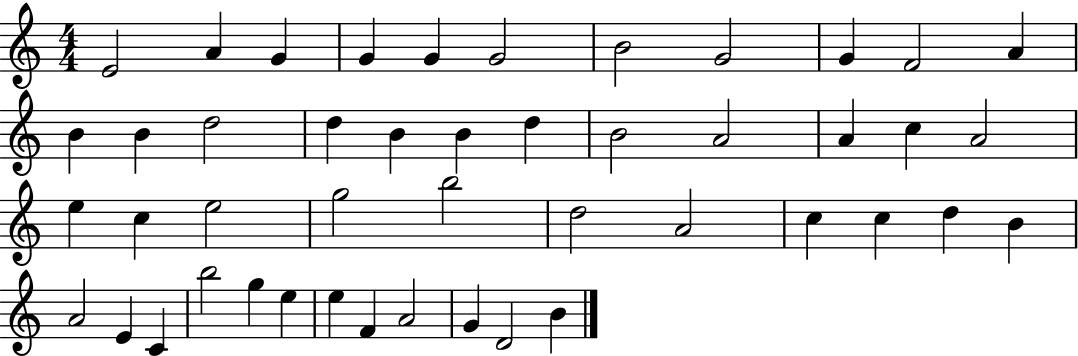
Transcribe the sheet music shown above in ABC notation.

X:1
T:
M:4/4
L:1/8
K:C
E4 A2 G2 | G2 G2 G4 | B4 G4 | G2 F4 A2 |
B2 B2 d4 | d2 B2 B2 d2 | B4 A4 | A2 c2 A4 |
e2 c2 e4 | g4 b4 | d4 A4 | c2 c2 d2 B2 |
A4 E2 C2 | b4 g2 e2 | e2 F2 A4 | G2 D4 B2 |]